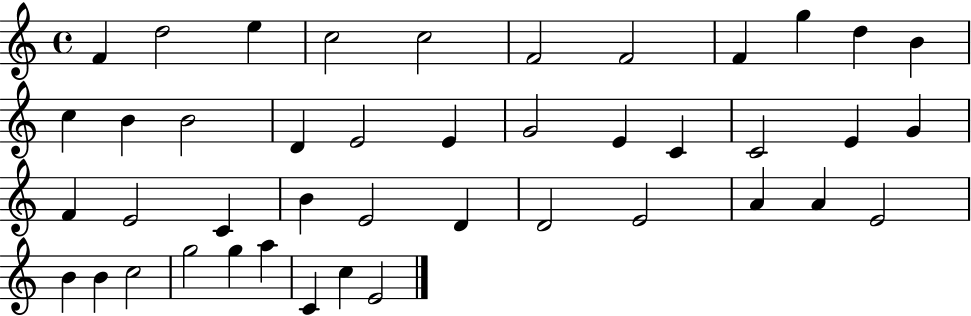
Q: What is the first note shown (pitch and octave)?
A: F4